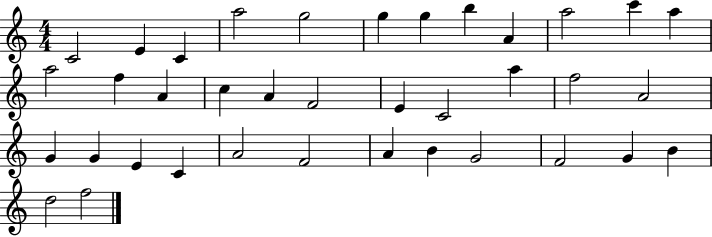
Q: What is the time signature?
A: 4/4